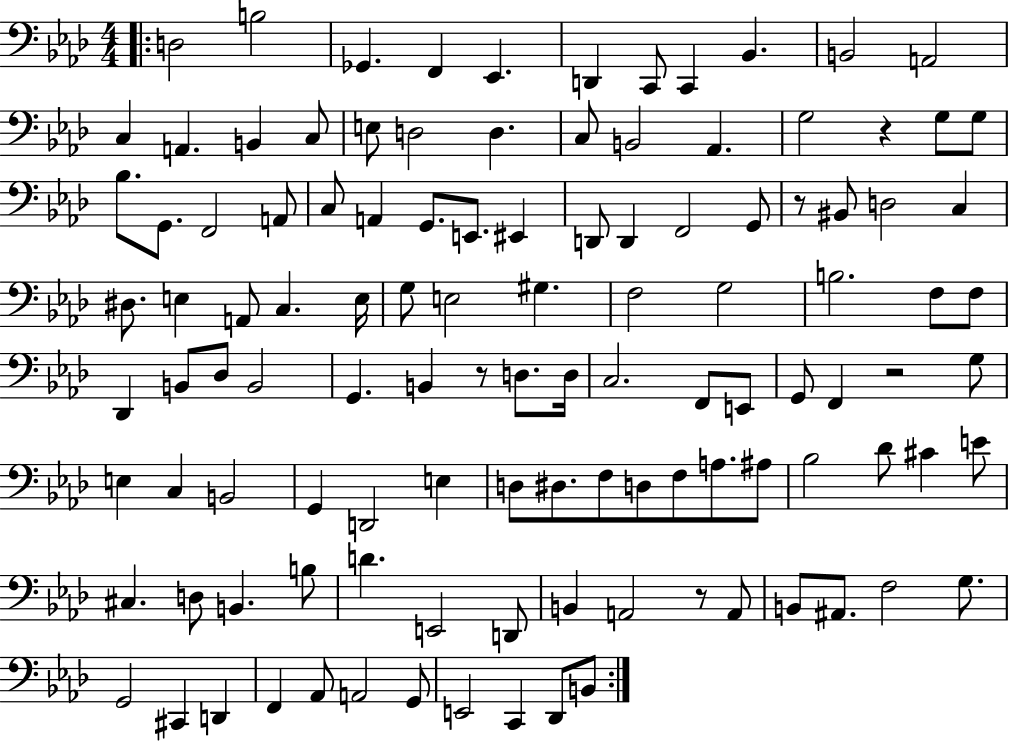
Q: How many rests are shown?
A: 5